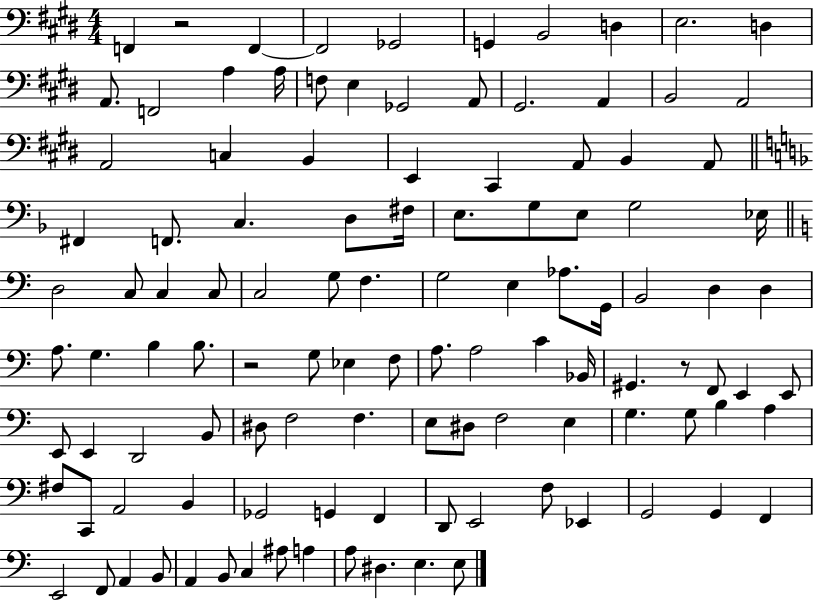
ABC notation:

X:1
T:
M:4/4
L:1/8
K:E clef=bass
=F,,2 z4 =F,,2- | =F,,4 _G,,4 | =G,,2 B,,4 =D,2 | E,6 =D,2 |
A,,3/2 =F,,4 A,2 A,/2 | =F, E,2 _G,,4 A,, | G,,6 A,,2 | B,,4 A,,4 |
A,,4 =C,2 B,,2 | E,,2 C,,2 A,, B,,2 A,, ||
K:Dm clef=bass
^F,,2 =F,,3/2 C,3 D, ^F,/2 | E,3/2 G, E, G,4 _E,/2 ||
K:C clef=bass
D,4 C, C,2 C, | C,4 G, F,3 | G,4 E,2 _A,3/2 G,,/2 | B,,4 D,2 D,2 |
A,3/2 G,3 B,2 B,3/2 | z4 G, _E,2 F, | A,3/2 A,4 C2 _B,,/2 | ^G,,3 z F,, E,,2 E,, |
E,, E,,2 D,,4 B,, | ^D, F,4 F,3 | E, ^D, F,4 E,2 | G,3 G, B,2 A,2 |
^F, C,, A,,4 B,,2 | _G,,4 =G,,2 F,,2 | D,, E,,4 F, _E,,2 | G,,4 G,,2 F,,2 |
E,,4 F,, A,,2 B,, | A,,2 B,, C,2 ^A, =A,2 | A, ^D,3 E,3 E, |]